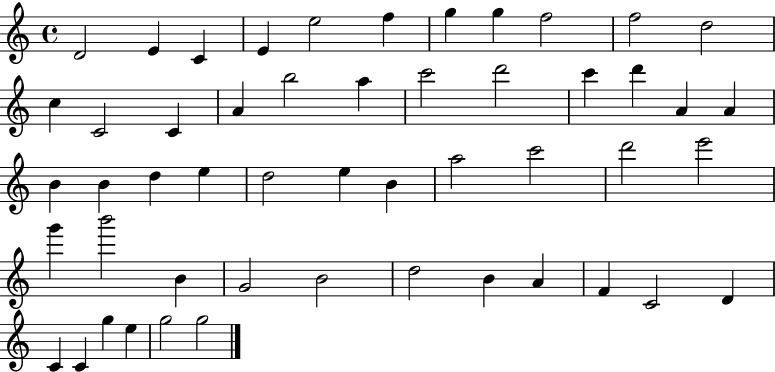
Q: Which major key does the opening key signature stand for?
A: C major